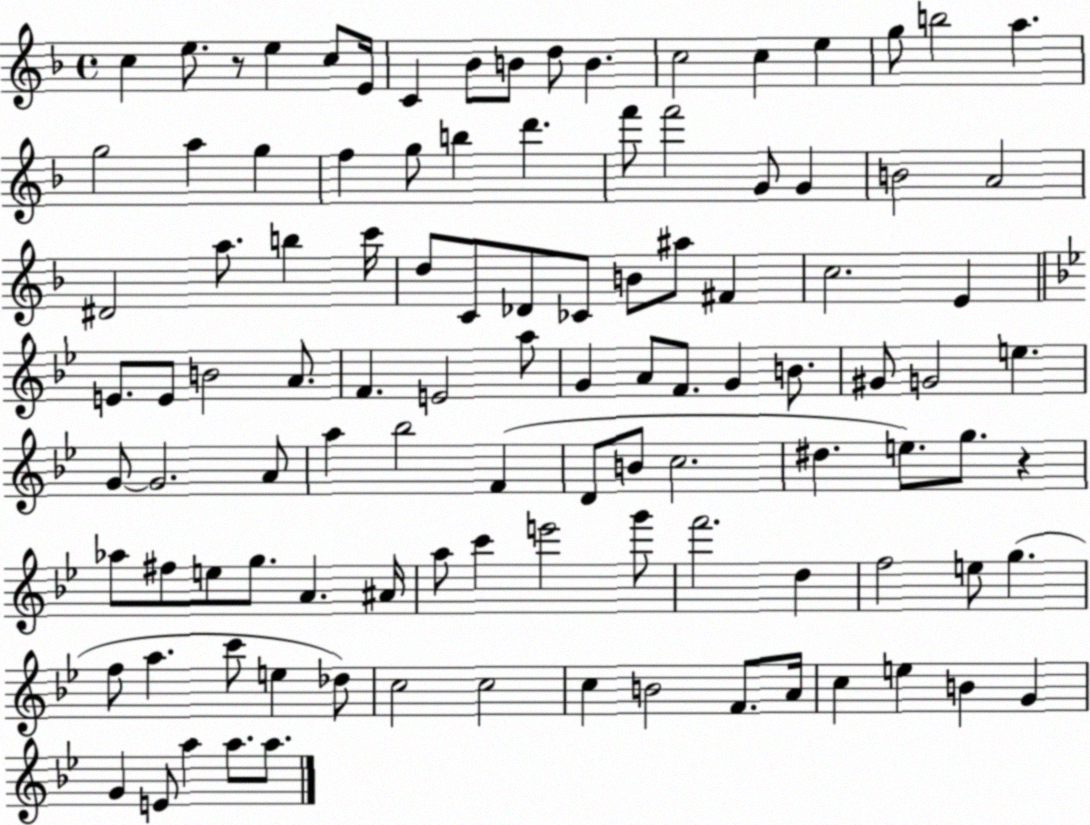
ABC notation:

X:1
T:
M:C
L:1/8
K:F
c2 e3/2 z e2 c E/2 | C2 B =B d =B3 | c4 c2 e2 | g =b4 a3 |
g4 a2 g2 | f2 g =b2 d'3 | f' f'4 G G2 | =B4 A4 |
^D4 a3/2 =b2 c'/2 | d C _D _C =B ^a ^F2 | c6 E2 ||
K:Gm
=E3/2 =E =B4 A3/2 | F3 =E4 a | G2 A F3/2 G2 =B3/2 | ^G =G4 =e3 |
G- G6 A | a2 b4 (F2 | D =B c6 | ^d3 =e3/2) g3/2 z2 |
_a ^f =e g3/2 =A3 ^A/2 | a c'2 =e'4 g' | f'6 d2 | f4 =e (g3 |
f a3 c' =e2 _d) | c4 c4 | c2 =B4 F3/2 A/2 | c2 =e2 =B2 G2 |
G2 =E a2 a3/2 a3/2 |]